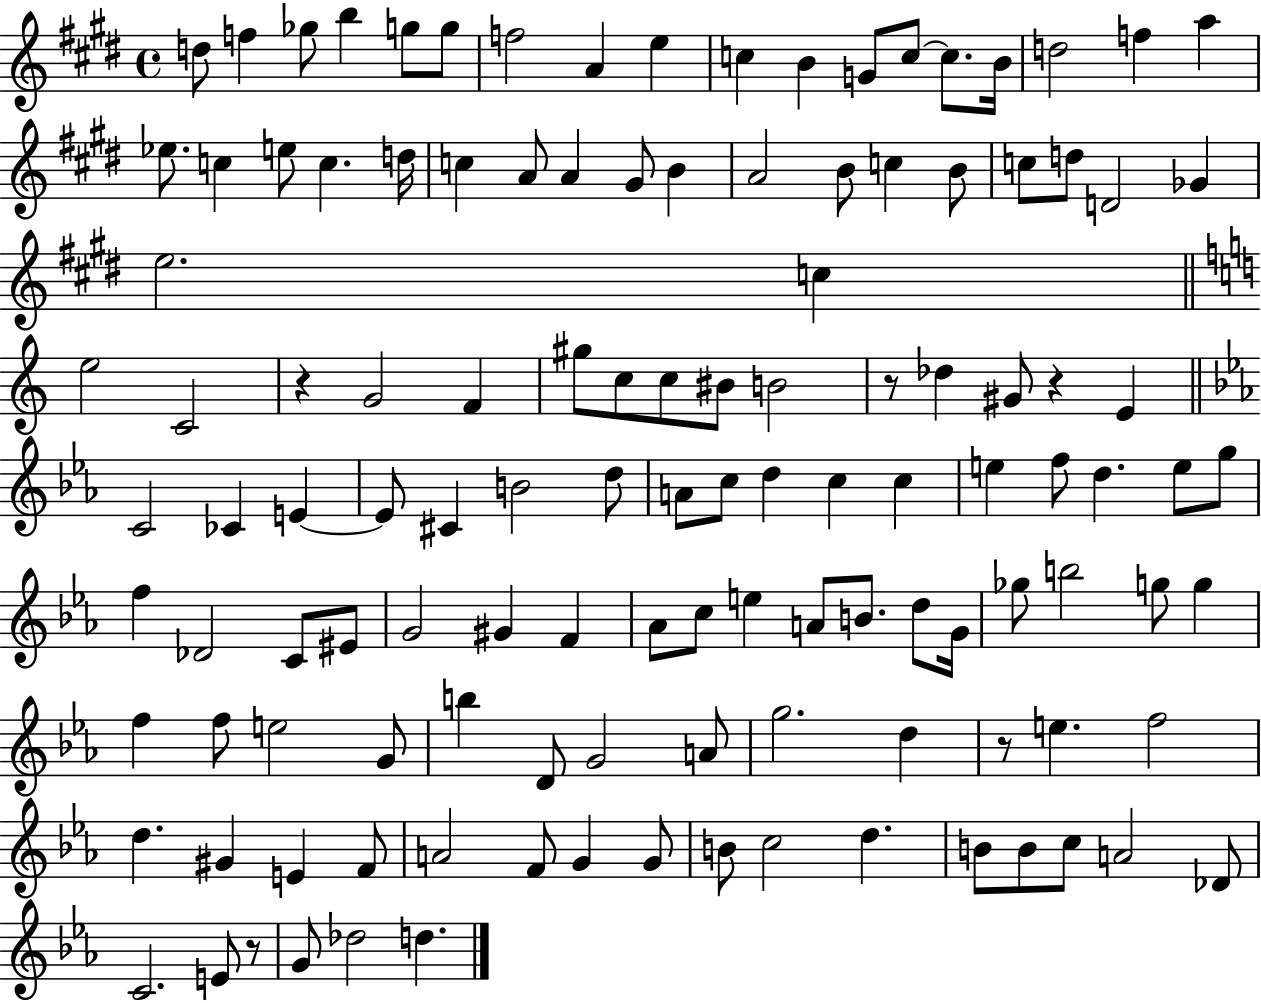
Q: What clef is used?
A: treble